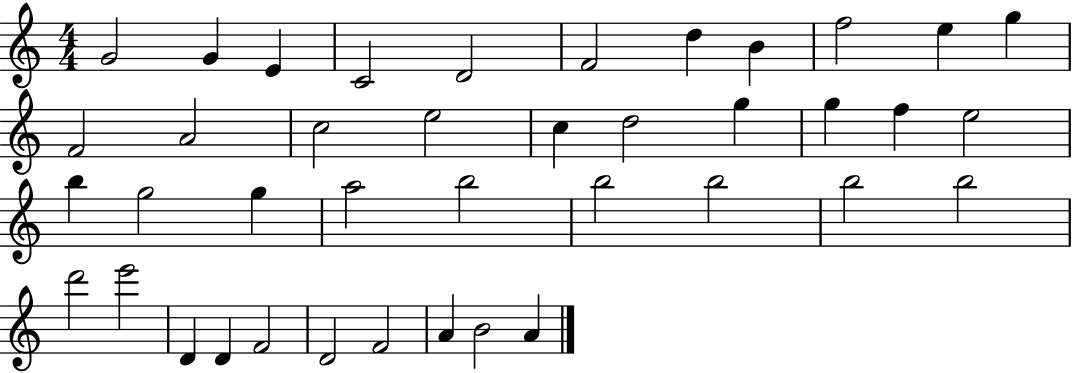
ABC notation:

X:1
T:
M:4/4
L:1/8
K:C
G4 G2 E2 | C4 D4 | F4 d2 B2 | f4 e2 g2 |
F4 A4 | c4 e4 | c2 d4 g2 | g2 f2 e4 |
b2 g4 g2 | a4 b4 | b4 b4 | b4 b4 |
d'4 e'4 | D2 D2 F4 | D4 F4 | A2 B4 A2 |]